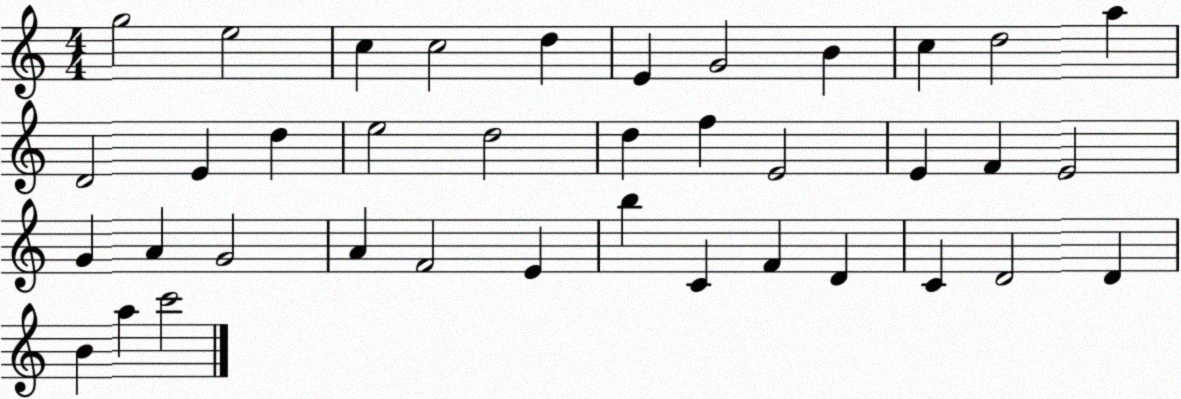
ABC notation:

X:1
T:
M:4/4
L:1/8
K:C
g4 e4 | c2 c4 d2 | E2 G4 B2 | c2 d4 a2 |
D4 E2 d2 | e4 d4 | d2 f2 E4 | E2 F2 E4 |
G2 A2 G4 | A2 F4 E2 | b2 C2 F2 D2 | C2 D4 D2 |
B2 a2 c'4 |]